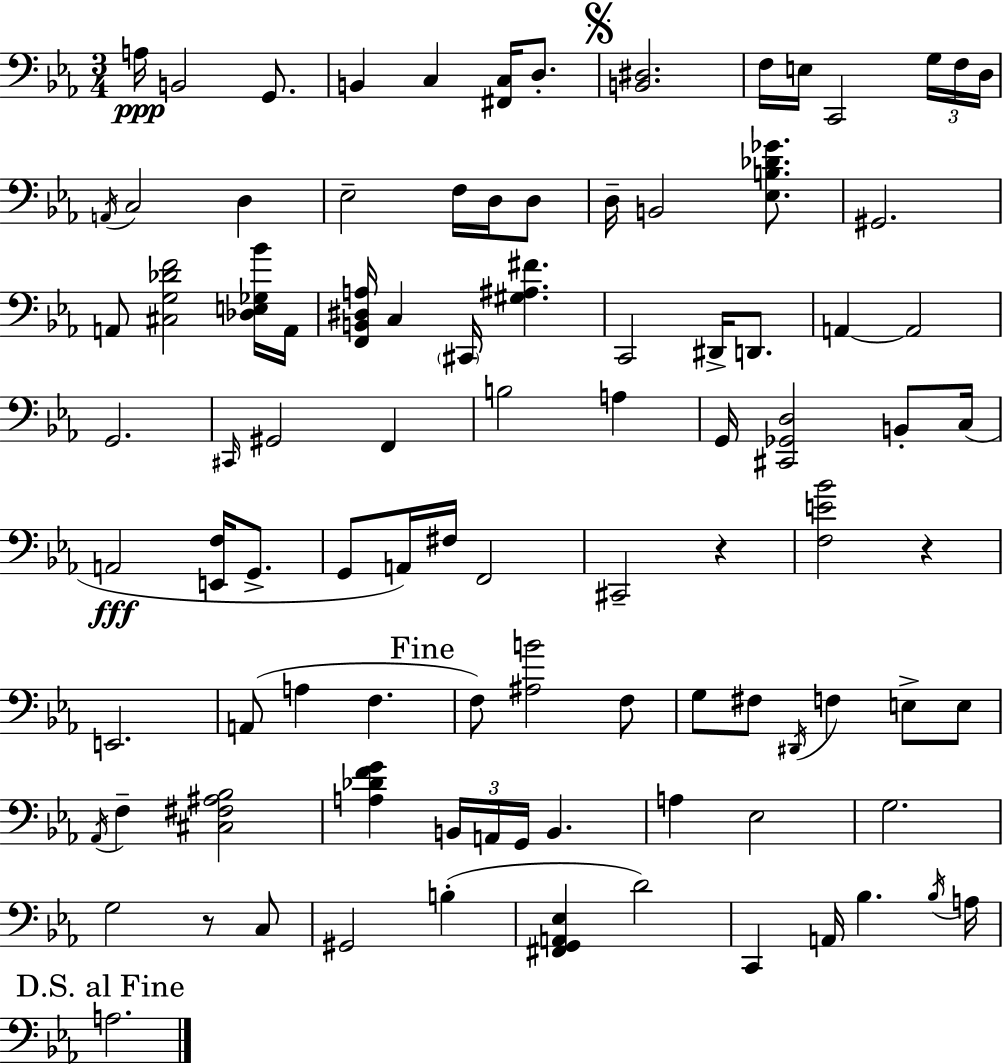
A3/s B2/h G2/e. B2/q C3/q [F#2,C3]/s D3/e. [B2,D#3]/h. F3/s E3/s C2/h 3(G3/s F3/s D3/s) {A2/s} C3/h D3/q Eb3/h F3/s D3/s D3/e D3/s B2/h [Eb3,B3,Db4,Gb4]/e. G#2/h. A2/e [C#3,G3,Db4,F4]/h [Db3,E3,Gb3,Bb4]/s A2/s [F2,B2,D#3,A3]/s C3/q C#2/s [G#3,A#3,F#4]/q. C2/h D#2/s D2/e. A2/q A2/h G2/h. {C#2/s} G#2/h F2/q B3/h A3/q G2/s [C#2,Gb2,D3]/h B2/e C3/s A2/h [E2,F3]/s G2/e. G2/e A2/s F#3/s F2/h C#2/h R/q [F3,E4,Bb4]/h R/q E2/h. A2/e A3/q F3/q. F3/e [A#3,B4]/h F3/e G3/e F#3/e {D#2/s} F3/q E3/e E3/e {Ab2/s} F3/q [C#3,F#3,A#3,Bb3]/h [A3,Db4,F4,G4]/q 3(B2/s A2/s G2/s) B2/q. A3/q Eb3/h G3/h. G3/h R/e C3/e G#2/h B3/q [F#2,G2,A2,Eb3]/q D4/h C2/q A2/s Bb3/q. {Bb3/s} A3/s A3/h.